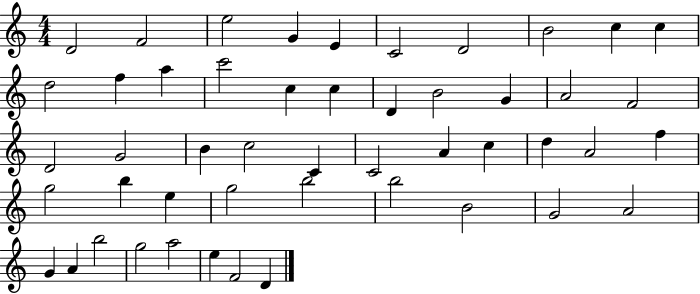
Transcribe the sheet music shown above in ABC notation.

X:1
T:
M:4/4
L:1/8
K:C
D4 F4 | e4 G2 E2 | C4 D4 | B4 c2 c2 |
d4 f2 a2 | c'4 c2 c2 | D2 B4 G2 | A4 F4 |
D4 G4 | B2 c4 C2 | C4 A2 c2 | d2 A4 f2 |
g4 b2 e2 | g4 b4 | b4 B4 | G4 A4 |
G2 A2 b4 | g4 a4 | e2 F4 D2 |]